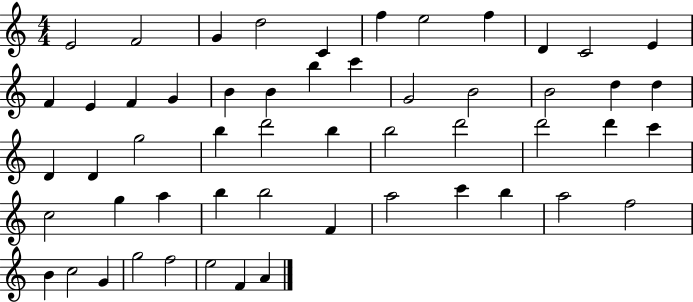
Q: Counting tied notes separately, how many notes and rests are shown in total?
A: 54